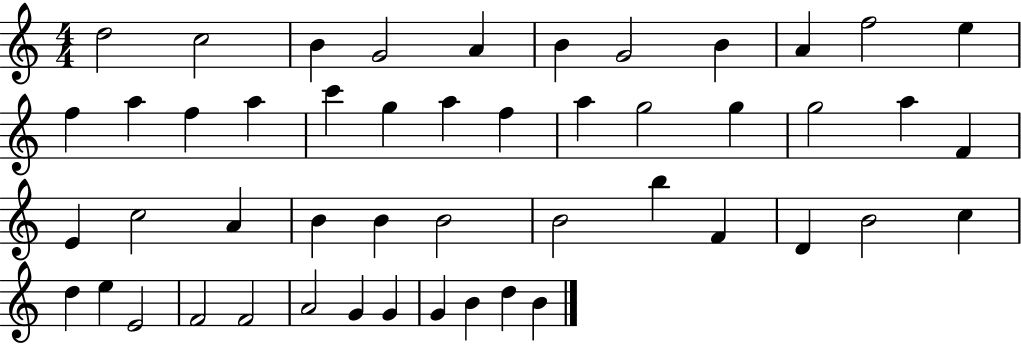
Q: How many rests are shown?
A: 0